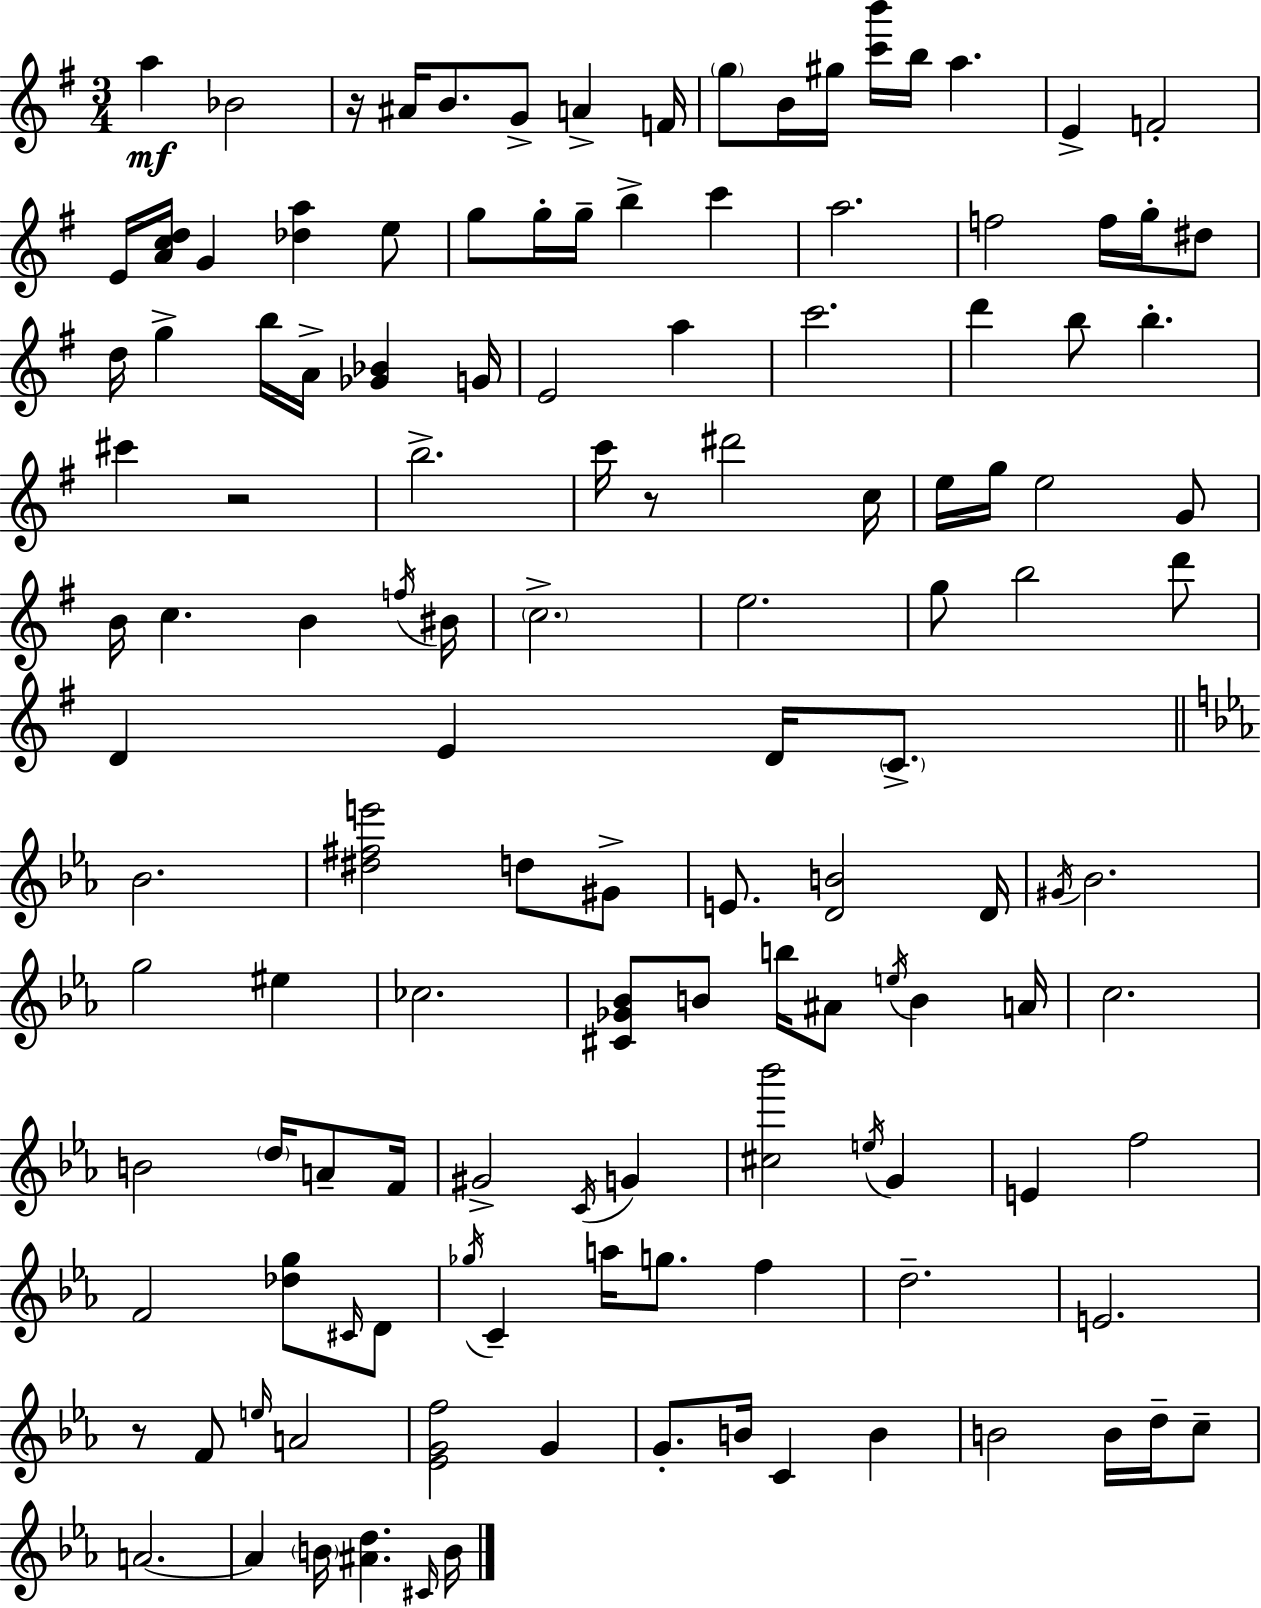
{
  \clef treble
  \numericTimeSignature
  \time 3/4
  \key g \major
  a''4\mf bes'2 | r16 ais'16 b'8. g'8-> a'4-> f'16 | \parenthesize g''8 b'16 gis''16 <c''' b'''>16 b''16 a''4. | e'4-> f'2-. | \break e'16 <a' c'' d''>16 g'4 <des'' a''>4 e''8 | g''8 g''16-. g''16-- b''4-> c'''4 | a''2. | f''2 f''16 g''16-. dis''8 | \break d''16 g''4-> b''16 a'16-> <ges' bes'>4 g'16 | e'2 a''4 | c'''2. | d'''4 b''8 b''4.-. | \break cis'''4 r2 | b''2.-> | c'''16 r8 dis'''2 c''16 | e''16 g''16 e''2 g'8 | \break b'16 c''4. b'4 \acciaccatura { f''16 } bis'16 | \parenthesize c''2.-> | e''2. | g''8 b''2 d'''8 | \break d'4 e'4 d'16 \parenthesize c'8.-> | \bar "||" \break \key c \minor bes'2. | <dis'' fis'' e'''>2 d''8 gis'8-> | e'8. <d' b'>2 d'16 | \acciaccatura { gis'16 } bes'2. | \break g''2 eis''4 | ces''2. | <cis' ges' bes'>8 b'8 b''16 ais'8 \acciaccatura { e''16 } b'4 a'16 | c''2. | \break b'2 \parenthesize d''16 a'8-- f'16 | gis'2-> \acciaccatura { c'16 } g'4 | <cis'' bes'''>2 \acciaccatura { e''16 } g'4 | e'4 f''2 | \break f'2 <des'' g''>8 \grace { cis'16 } d'8 | \acciaccatura { ges''16 } c'4-- a''16 g''8. f''4 | d''2.-- | e'2. | \break r8 f'8 \grace { e''16 } a'2 | <ees' g' f''>2 g'4 | g'8.-. b'16 c'4 b'4 | b'2 b'16 d''16-- c''8-- | \break a'2.~ | a'4 \parenthesize b'16 <ais' d''>4. \grace { cis'16 } b'16 | \bar "|."
}